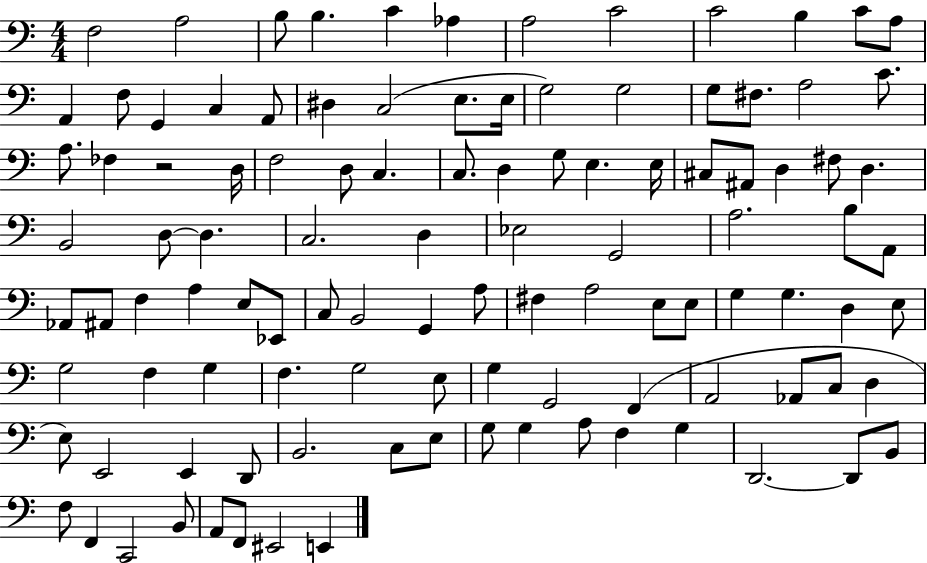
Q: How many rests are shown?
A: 1